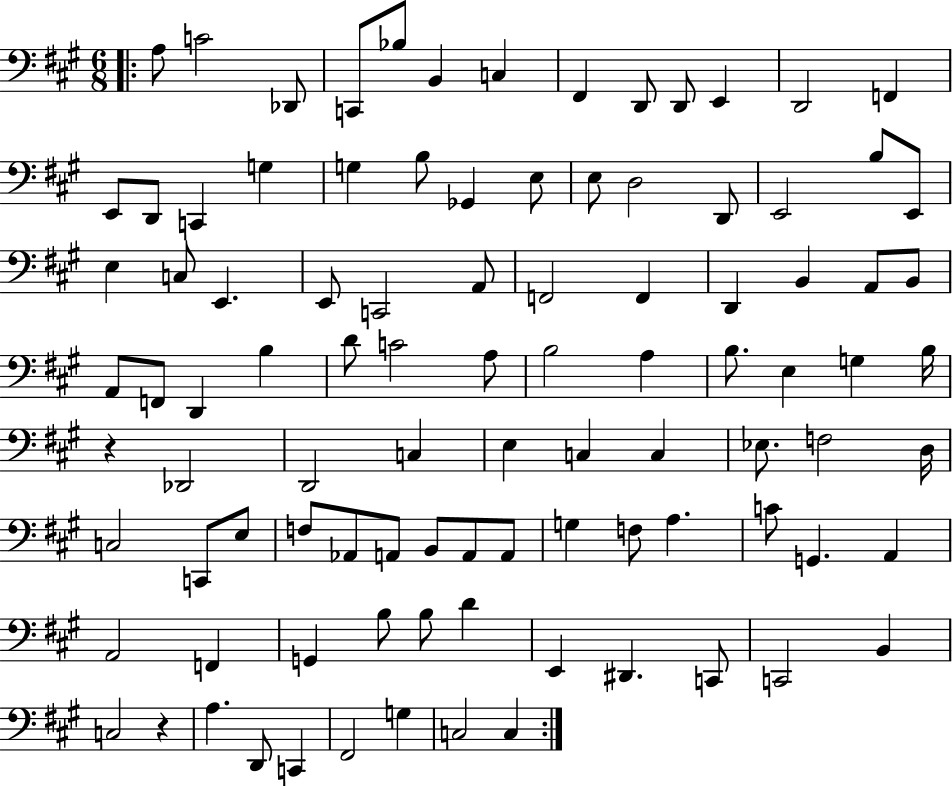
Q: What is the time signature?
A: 6/8